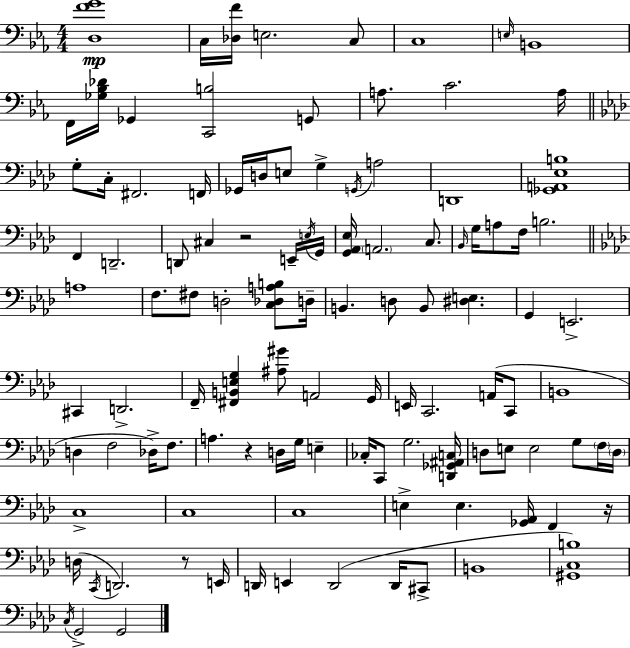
{
  \clef bass
  \numericTimeSignature
  \time 4/4
  \key c \minor
  <d f' g'>1\mp | c16 <des f'>16 e2. c8 | c1 | \grace { e16 } b,1 | \break f,16 <ges bes des'>16 ges,4 <c, b>2 g,8 | a8. c'2. a16 | \bar "||" \break \key f \minor g8-. c16-. fis,2. f,16 | ges,16 d16 e8 g4-> \acciaccatura { g,16 } a2 | d,1 | <ges, a, ees b>1 | \break f,4 d,2.-- | d,8 cis4 r2 e,16-- \acciaccatura { e16 } g,16 | <g, aes, ees>16 \parenthesize a,2. c8. | \grace { bes,16 } g16 a8 f16 b2. | \break \bar "||" \break \key f \minor a1 | f8. fis8 d2-. <c des a b>8 d16-- | b,4. d8 b,8 <dis e>4. | g,4 e,2.-> | \break cis,4 d,2.-> | f,16-- <fis, b, e g>4 <ais gis'>8 a,2 g,16 | e,16 c,2. a,16( c,8 | b,1 | \break d4 f2 des16->) f8. | a4. r4 d16 g16 e4-- | ces16-. c,8 g2. <d, ges, ais, c>16 | d8 e8 e2 g8 \parenthesize f16 \parenthesize d16 | \break c1-> | c1 | c1 | e4-> e4. <ges, aes,>16 f,4 r16 | \break d16( \acciaccatura { c,16 } d,2.) r8 e,16 | d,16 e,4 d,2( d,16 cis,8-> | b,1 | <gis, c b>1) | \break \acciaccatura { c16 } g,2-> g,2 | \bar "|."
}